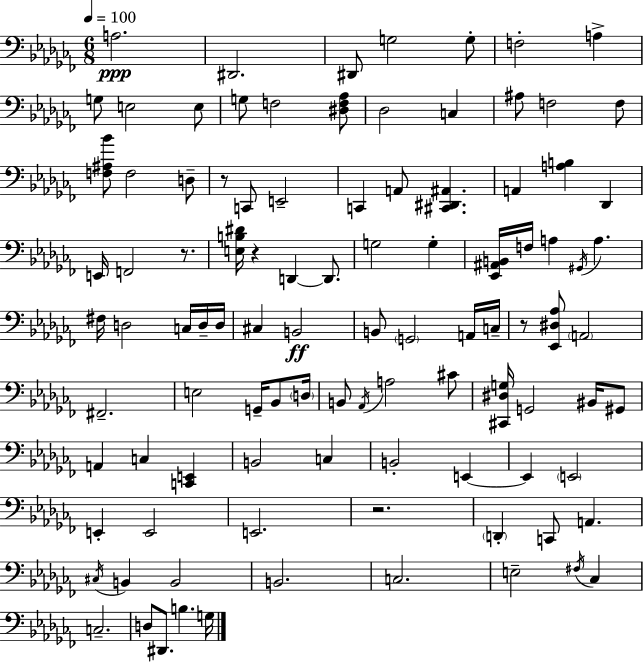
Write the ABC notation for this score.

X:1
T:
M:6/8
L:1/8
Q:1/4=100
K:Abm clef=bass
!ppp!=A,6 | ^D,,6 | ^D,, =G,4 .=G, | .=F,4 !accent!=A,2 |
=G, =E,4 =E, | =G, =F,4 [^D,=F,A,] | D,4 =C,2 | ^A, =F,4 =F, |
[=F,^A,B] =F,4 !tenuto!=D, | z =C,, !tenuto!=E,,4 | =C,,2 =A,, [^C,,^D,,^A,,]3 | =A,,2 [=A,=B,]2 D,,2 |
=E,,/2 =F,,4 z3/2 | [=E,=B,^D]/2 z2 =D,,2- =D,,3/2 | =G,4 .=G,2 | [E,,^A,,=B,,]/2 =F,/2 =A,2 {/^G,,/2} =A,3 |
^F,/2 =D,4 =C,/2 !tenuto!=D,/2 =D,/2 | ^C,2 !ff!=B,,4 | =B,, =G,,4 =A,,/2 !tenuto!=C,/2 | z [E,,^D,A,] =A,,4 |
!tenuto!^F,,6 | =E,4 !tenuto!=G,,/2 B,, =D,/2 | =B,, {/A,,/2} =A,4 ^C | [^C,,^D,=G,]/2 =G,,4 ^B,,/2 ^G,, |
=A,,2 =C,2 [=C,,=E,,]2 | =B,,4 =C,2 | .=B,,4 =E,,2- | =E,,2 =E,,4 |
.=E,,2 =E,,4 | =E,,6 | z6 | .=D,,2 =C,, =A,,3 |
{/^C,/2} =B,,2 =B,,4 | =B,,6 | =C,6 | !tenuto!=E,4 {/^F,/2} C,2 |
!tenuto!=C,6 | =D, ^D,,3/2 =B,3 =G,/2 |]